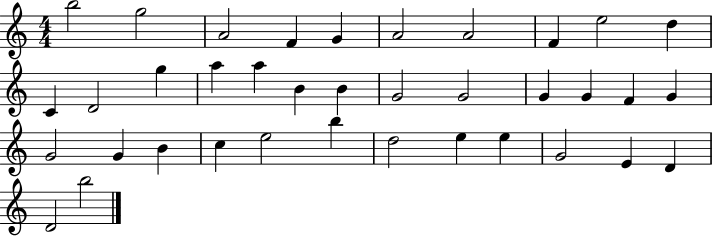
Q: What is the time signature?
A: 4/4